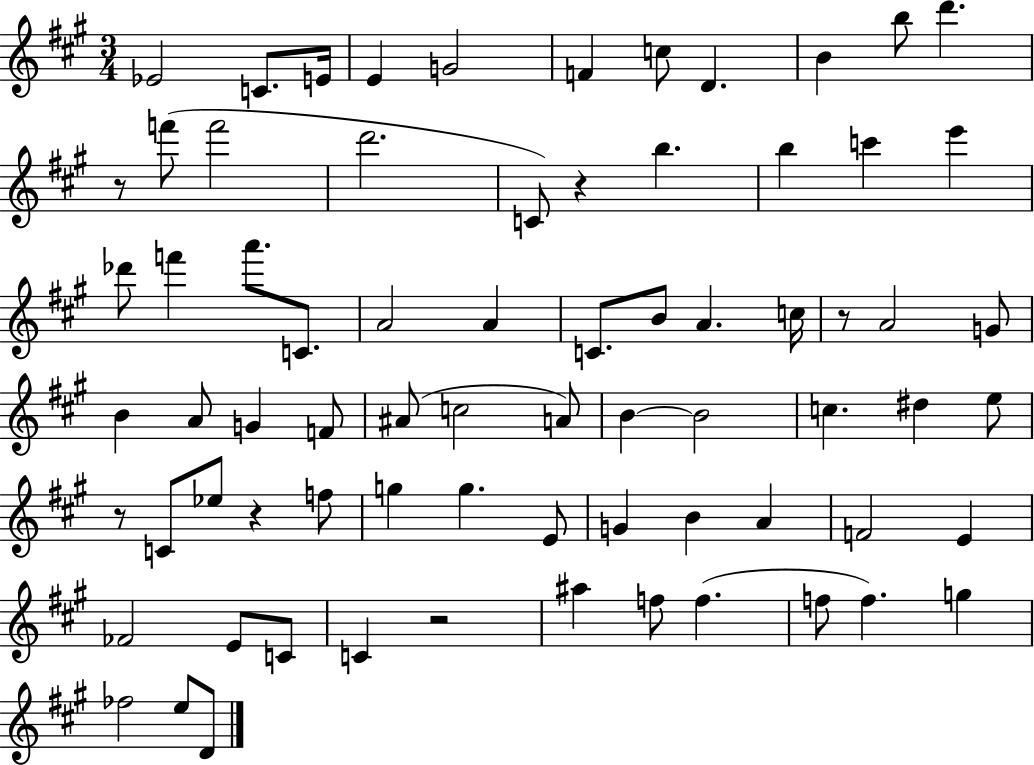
{
  \clef treble
  \numericTimeSignature
  \time 3/4
  \key a \major
  ees'2 c'8. e'16 | e'4 g'2 | f'4 c''8 d'4. | b'4 b''8 d'''4. | \break r8 f'''8( f'''2 | d'''2. | c'8) r4 b''4. | b''4 c'''4 e'''4 | \break des'''8 f'''4 a'''8. c'8. | a'2 a'4 | c'8. b'8 a'4. c''16 | r8 a'2 g'8 | \break b'4 a'8 g'4 f'8 | ais'8( c''2 a'8) | b'4~ b'2 | c''4. dis''4 e''8 | \break r8 c'8 ees''8 r4 f''8 | g''4 g''4. e'8 | g'4 b'4 a'4 | f'2 e'4 | \break fes'2 e'8 c'8 | c'4 r2 | ais''4 f''8 f''4.( | f''8 f''4.) g''4 | \break fes''2 e''8 d'8 | \bar "|."
}